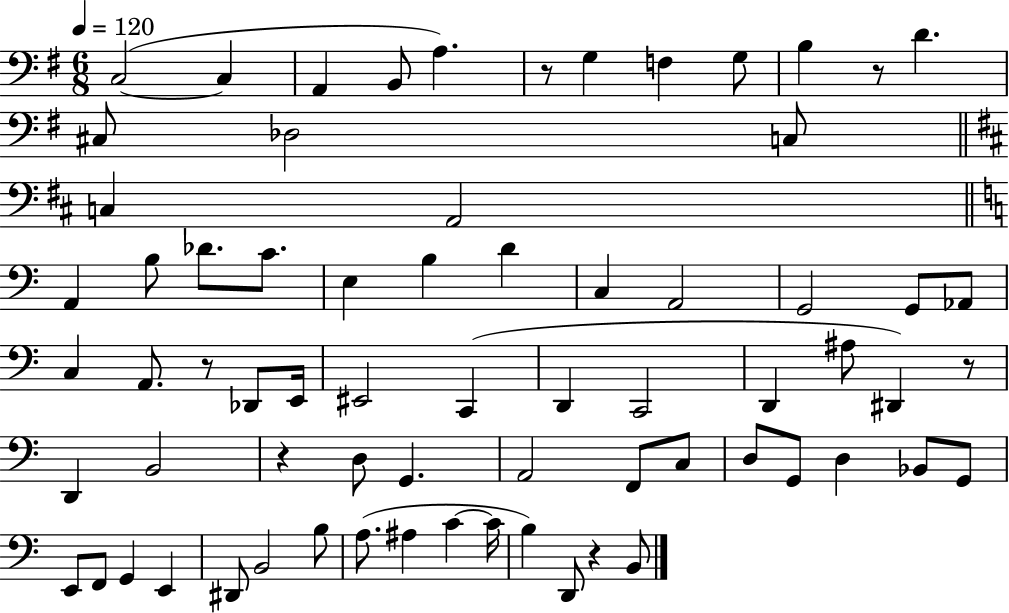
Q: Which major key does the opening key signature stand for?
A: G major